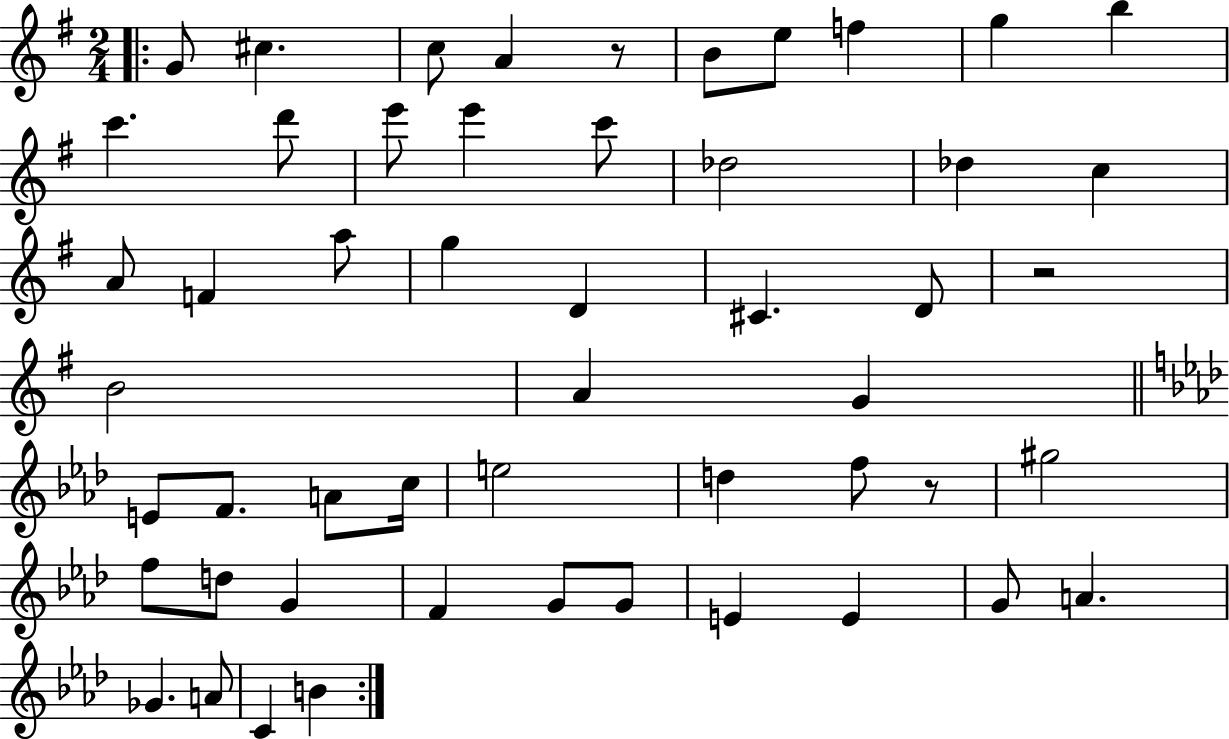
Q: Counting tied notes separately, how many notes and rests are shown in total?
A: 52